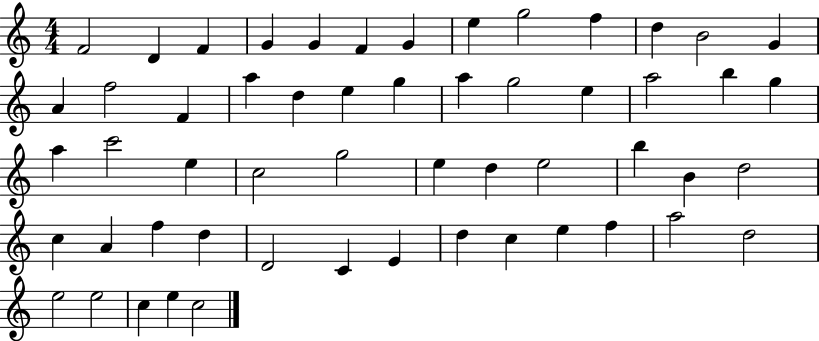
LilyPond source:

{
  \clef treble
  \numericTimeSignature
  \time 4/4
  \key c \major
  f'2 d'4 f'4 | g'4 g'4 f'4 g'4 | e''4 g''2 f''4 | d''4 b'2 g'4 | \break a'4 f''2 f'4 | a''4 d''4 e''4 g''4 | a''4 g''2 e''4 | a''2 b''4 g''4 | \break a''4 c'''2 e''4 | c''2 g''2 | e''4 d''4 e''2 | b''4 b'4 d''2 | \break c''4 a'4 f''4 d''4 | d'2 c'4 e'4 | d''4 c''4 e''4 f''4 | a''2 d''2 | \break e''2 e''2 | c''4 e''4 c''2 | \bar "|."
}